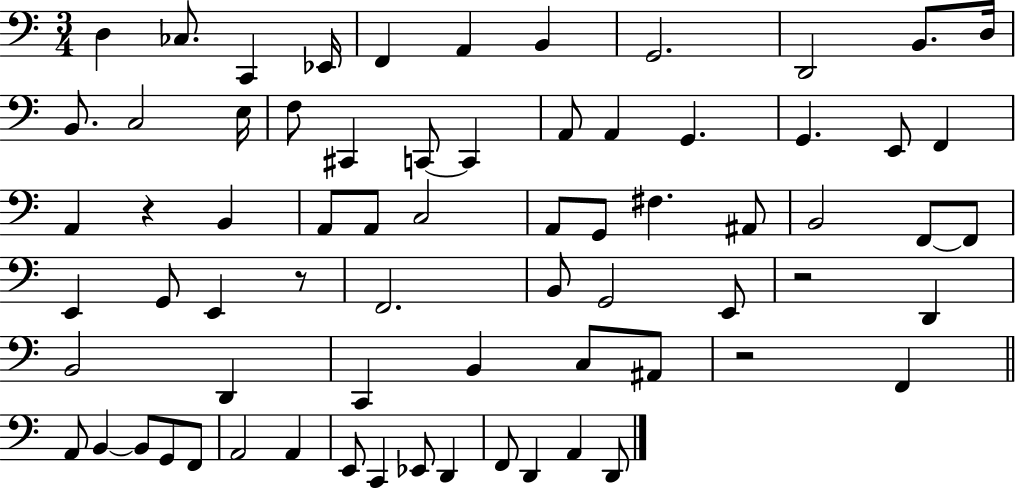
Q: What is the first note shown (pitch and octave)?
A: D3